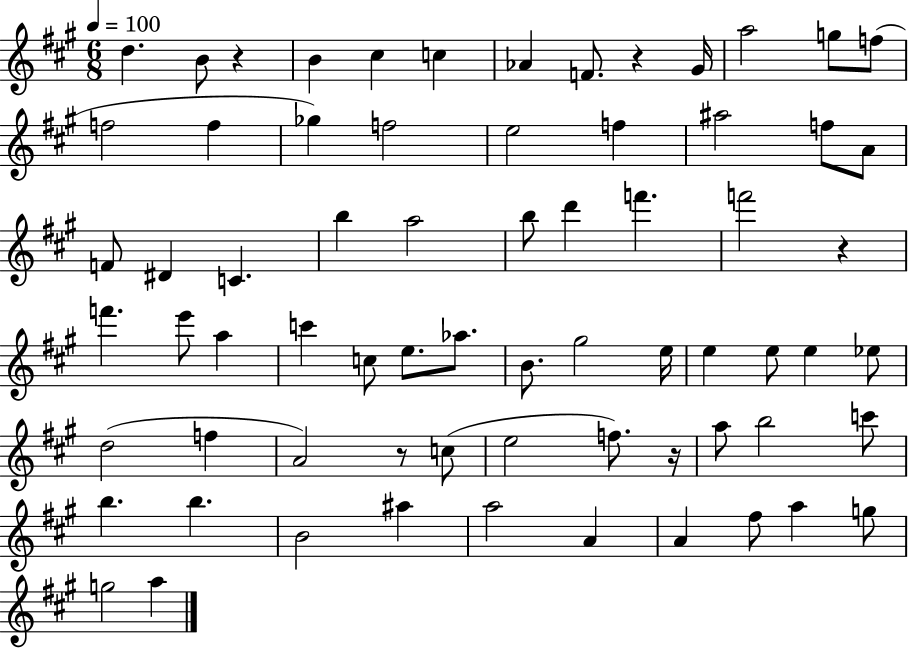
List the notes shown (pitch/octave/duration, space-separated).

D5/q. B4/e R/q B4/q C#5/q C5/q Ab4/q F4/e. R/q G#4/s A5/h G5/e F5/e F5/h F5/q Gb5/q F5/h E5/h F5/q A#5/h F5/e A4/e F4/e D#4/q C4/q. B5/q A5/h B5/e D6/q F6/q. F6/h R/q F6/q. E6/e A5/q C6/q C5/e E5/e. Ab5/e. B4/e. G#5/h E5/s E5/q E5/e E5/q Eb5/e D5/h F5/q A4/h R/e C5/e E5/h F5/e. R/s A5/e B5/h C6/e B5/q. B5/q. B4/h A#5/q A5/h A4/q A4/q F#5/e A5/q G5/e G5/h A5/q